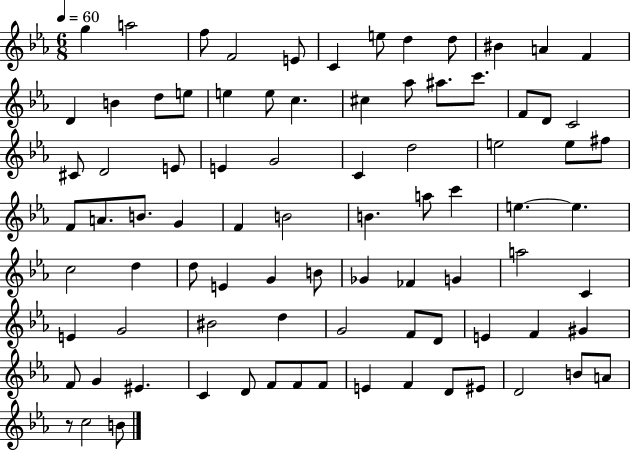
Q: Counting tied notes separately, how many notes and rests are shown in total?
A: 86